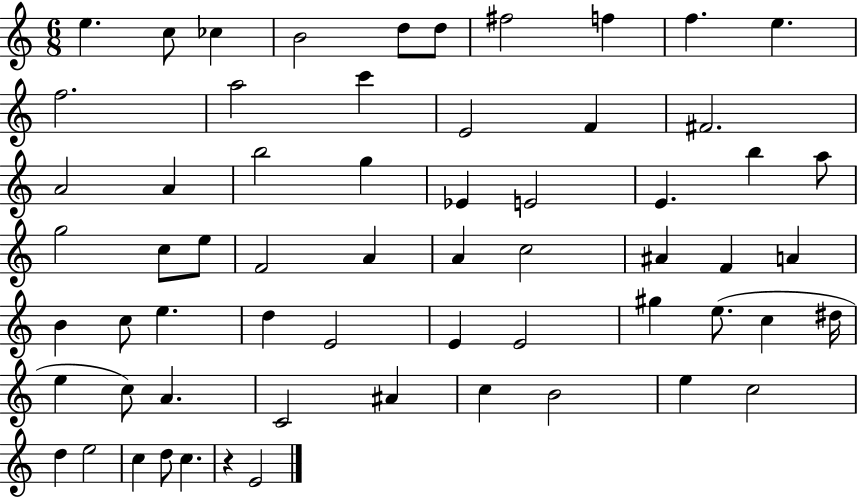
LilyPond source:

{
  \clef treble
  \numericTimeSignature
  \time 6/8
  \key c \major
  e''4. c''8 ces''4 | b'2 d''8 d''8 | fis''2 f''4 | f''4. e''4. | \break f''2. | a''2 c'''4 | e'2 f'4 | fis'2. | \break a'2 a'4 | b''2 g''4 | ees'4 e'2 | e'4. b''4 a''8 | \break g''2 c''8 e''8 | f'2 a'4 | a'4 c''2 | ais'4 f'4 a'4 | \break b'4 c''8 e''4. | d''4 e'2 | e'4 e'2 | gis''4 e''8.( c''4 dis''16 | \break e''4 c''8) a'4. | c'2 ais'4 | c''4 b'2 | e''4 c''2 | \break d''4 e''2 | c''4 d''8 c''4. | r4 e'2 | \bar "|."
}